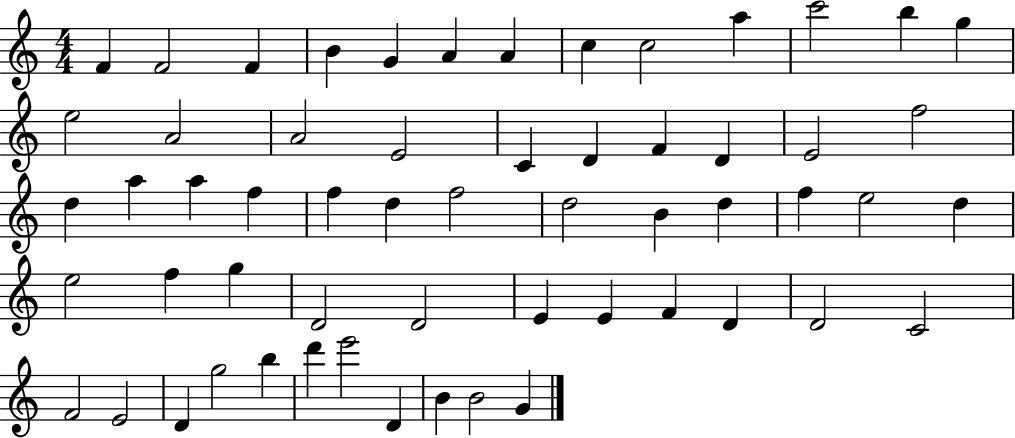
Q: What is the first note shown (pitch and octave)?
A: F4